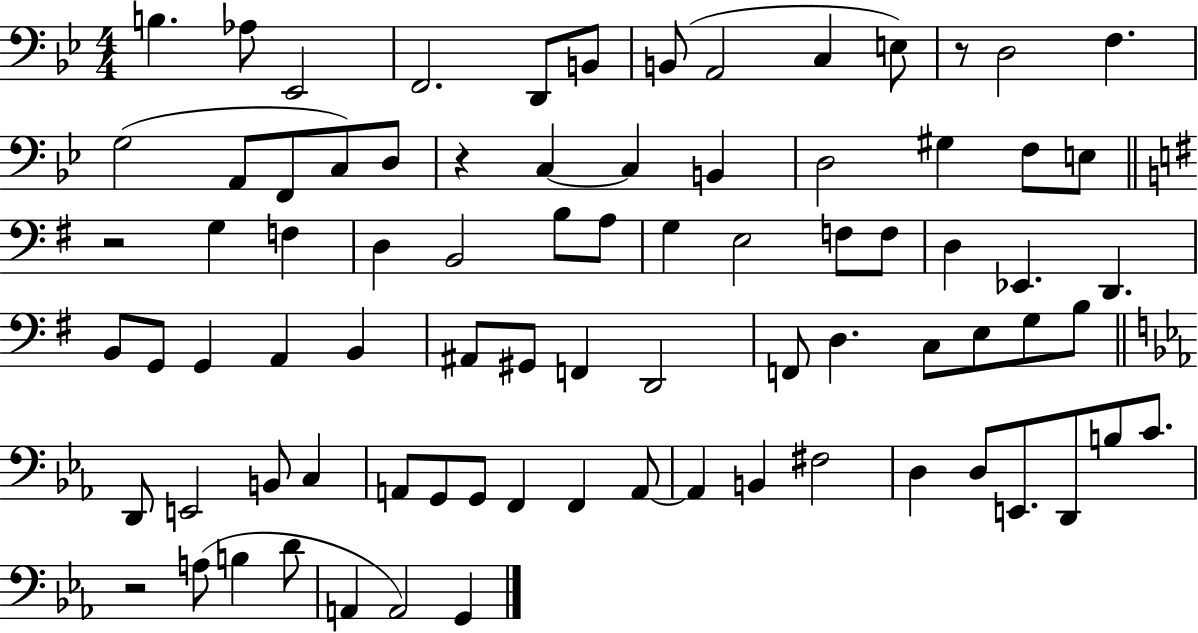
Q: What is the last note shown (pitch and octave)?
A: G2